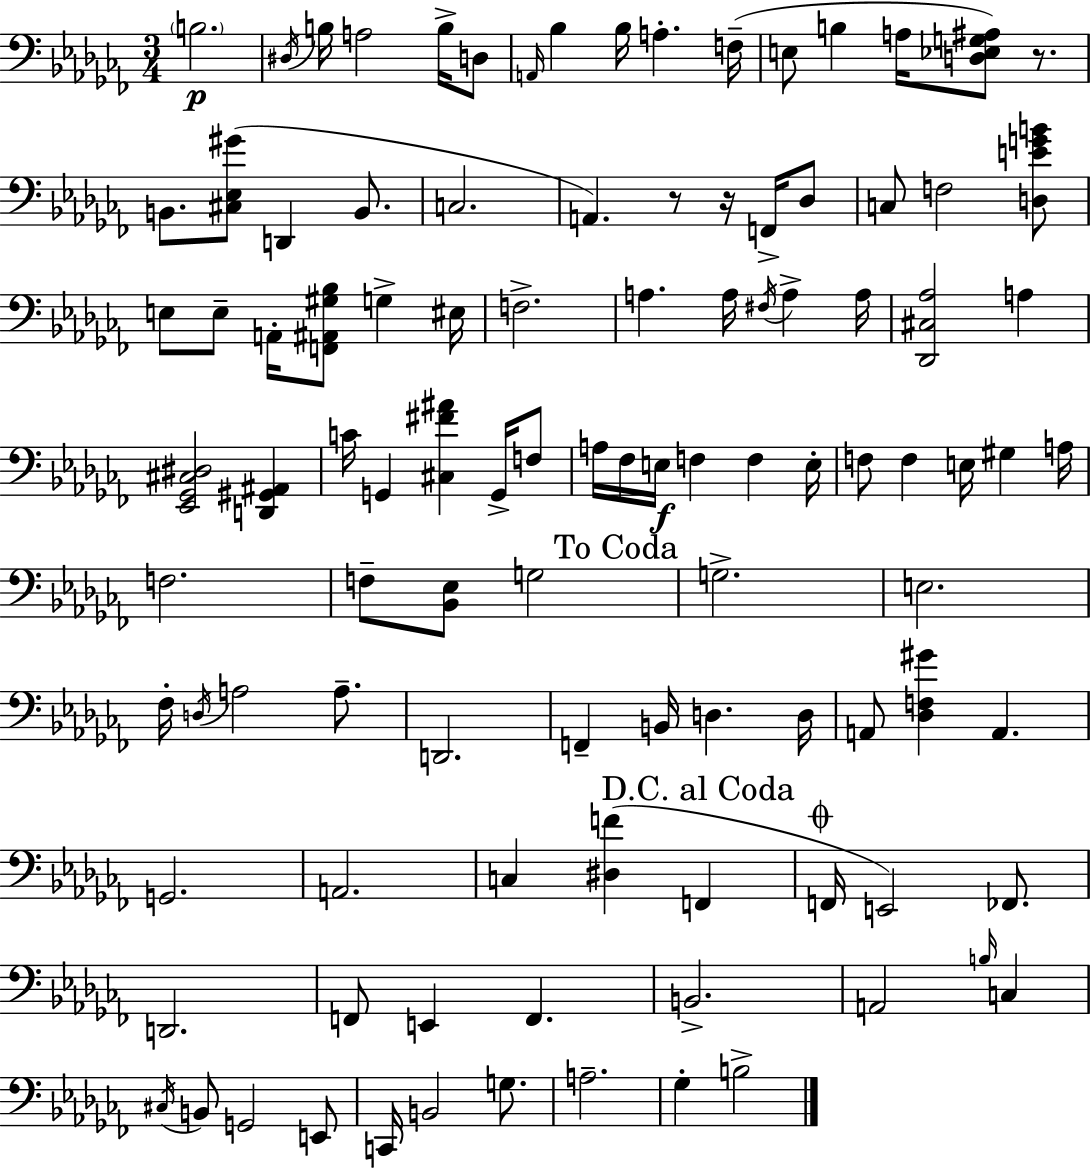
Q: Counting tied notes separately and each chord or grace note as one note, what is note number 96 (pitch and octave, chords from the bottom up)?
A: E2